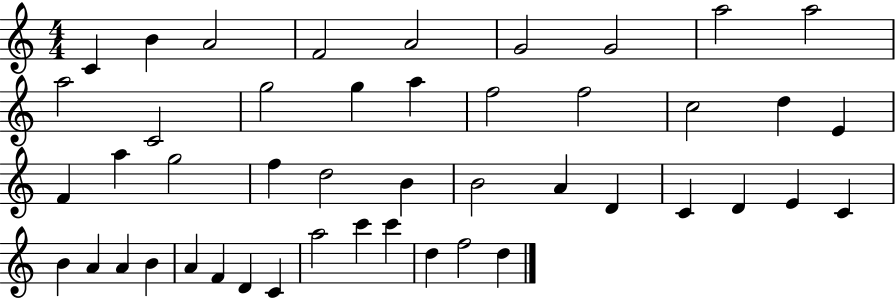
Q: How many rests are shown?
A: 0